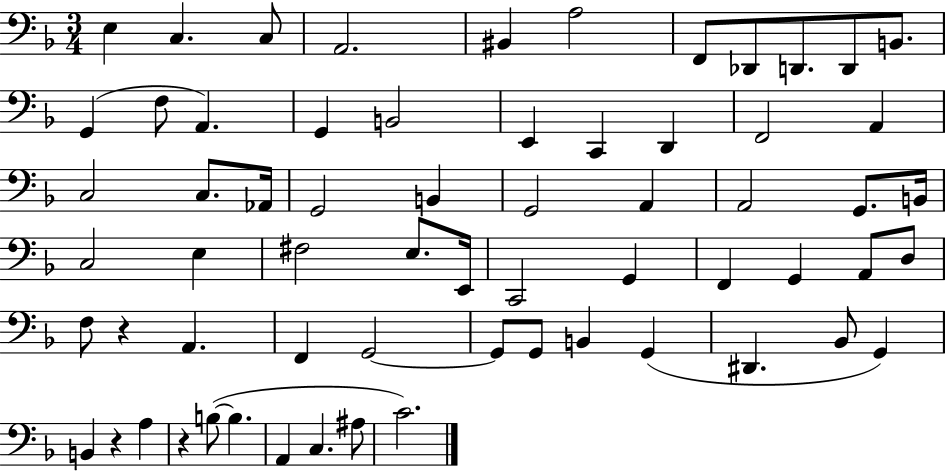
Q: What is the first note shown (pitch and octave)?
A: E3